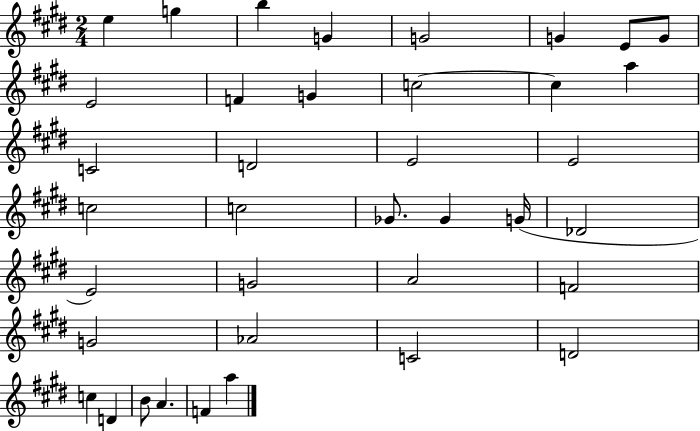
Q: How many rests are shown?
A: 0